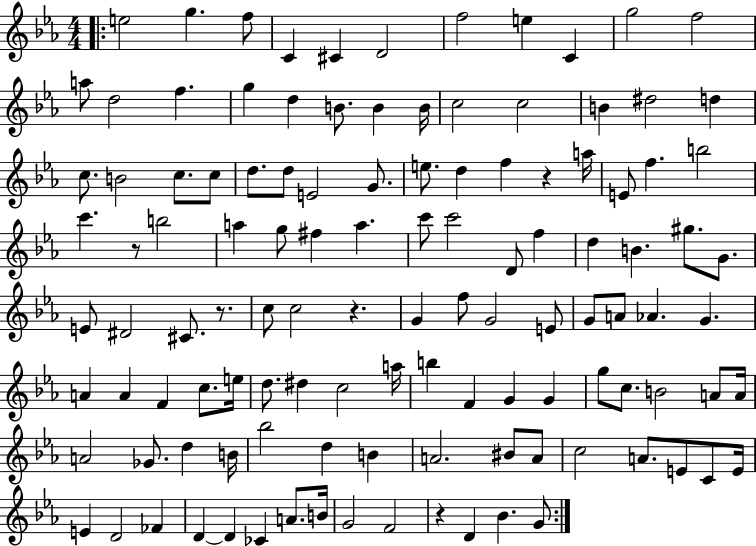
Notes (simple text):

E5/h G5/q. F5/e C4/q C#4/q D4/h F5/h E5/q C4/q G5/h F5/h A5/e D5/h F5/q. G5/q D5/q B4/e. B4/q B4/s C5/h C5/h B4/q D#5/h D5/q C5/e. B4/h C5/e. C5/e D5/e. D5/e E4/h G4/e. E5/e. D5/q F5/q R/q A5/s E4/e F5/q. B5/h C6/q. R/e B5/h A5/q G5/e F#5/q A5/q. C6/e C6/h D4/e F5/q D5/q B4/q. G#5/e. G4/e. E4/e D#4/h C#4/e. R/e. C5/e C5/h R/q. G4/q F5/e G4/h E4/e G4/e A4/e Ab4/q. G4/q. A4/q A4/q F4/q C5/e. E5/s D5/e. D#5/q C5/h A5/s B5/q F4/q G4/q G4/q G5/e C5/e. B4/h A4/e A4/s A4/h Gb4/e. D5/q B4/s Bb5/h D5/q B4/q A4/h. B#4/e A4/e C5/h A4/e. E4/e C4/e E4/s E4/q D4/h Fb4/q D4/q D4/q Cb4/q A4/e. B4/s G4/h F4/h R/q D4/q Bb4/q. G4/e